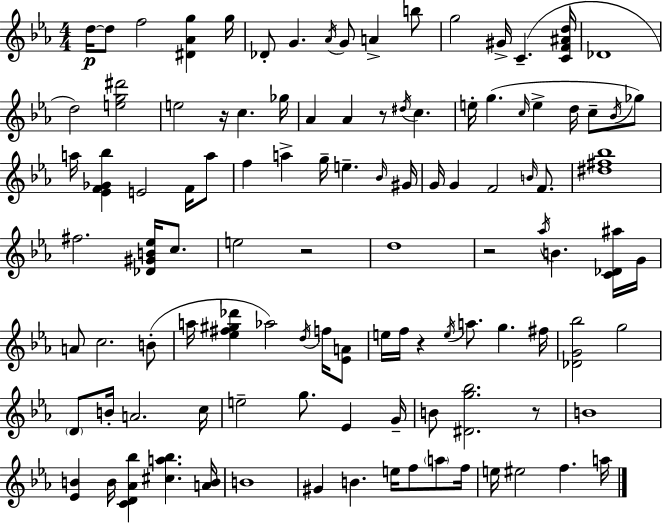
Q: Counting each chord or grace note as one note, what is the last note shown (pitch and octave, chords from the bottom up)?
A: A5